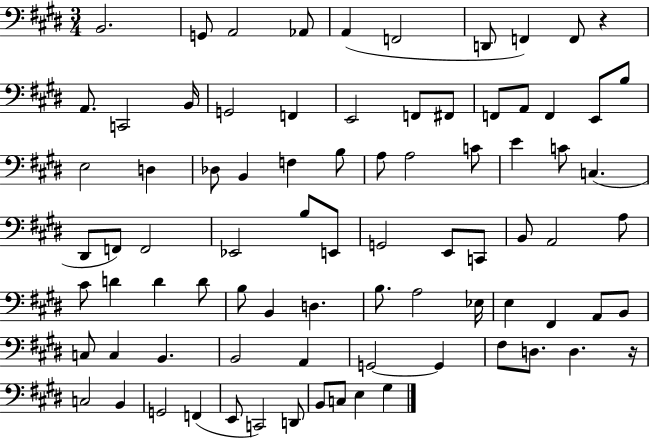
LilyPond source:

{
  \clef bass
  \numericTimeSignature
  \time 3/4
  \key e \major
  b,2. | g,8 a,2 aes,8 | a,4( f,2 | d,8 f,4) f,8 r4 | \break a,8. c,2 b,16 | g,2 f,4 | e,2 f,8 fis,8 | f,8 a,8 f,4 e,8 b8 | \break e2 d4 | des8 b,4 f4 b8 | a8 a2 c'8 | e'4 c'8 c4.( | \break dis,8 f,8) f,2 | ees,2 b8 e,8 | g,2 e,8 c,8 | b,8 a,2 a8 | \break cis'8 d'4 d'4 d'8 | b8 b,4 d4. | b8. a2 ees16 | e4 fis,4 a,8 b,8 | \break c8 c4 b,4. | b,2 a,4 | g,2~ g,4 | fis8 d8. d4. r16 | \break c2 b,4 | g,2 f,4( | e,8 c,2) d,8 | b,8 c8 e4 gis4 | \break \bar "|."
}